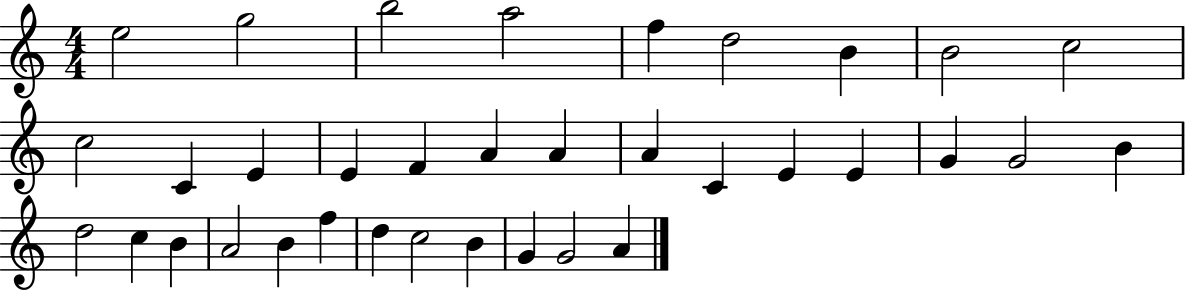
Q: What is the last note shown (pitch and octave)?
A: A4